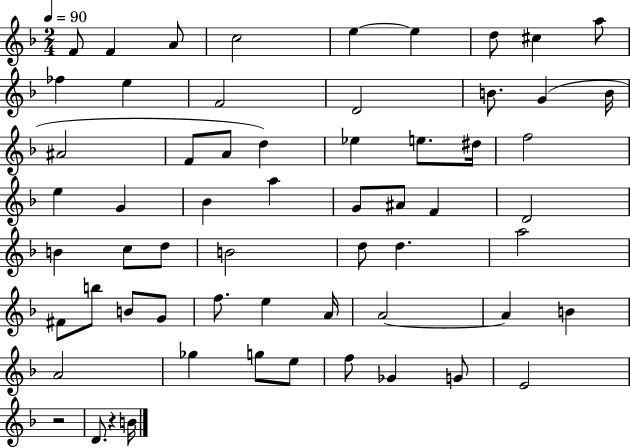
F4/e F4/q A4/e C5/h E5/q E5/q D5/e C#5/q A5/e Fb5/q E5/q F4/h D4/h B4/e. G4/q B4/s A#4/h F4/e A4/e D5/q Eb5/q E5/e. D#5/s F5/h E5/q G4/q Bb4/q A5/q G4/e A#4/e F4/q D4/h B4/q C5/e D5/e B4/h D5/e D5/q. A5/h F#4/e B5/e B4/e G4/e F5/e. E5/q A4/s A4/h A4/q B4/q A4/h Gb5/q G5/e E5/e F5/e Gb4/q G4/e E4/h R/h D4/e. R/q B4/s